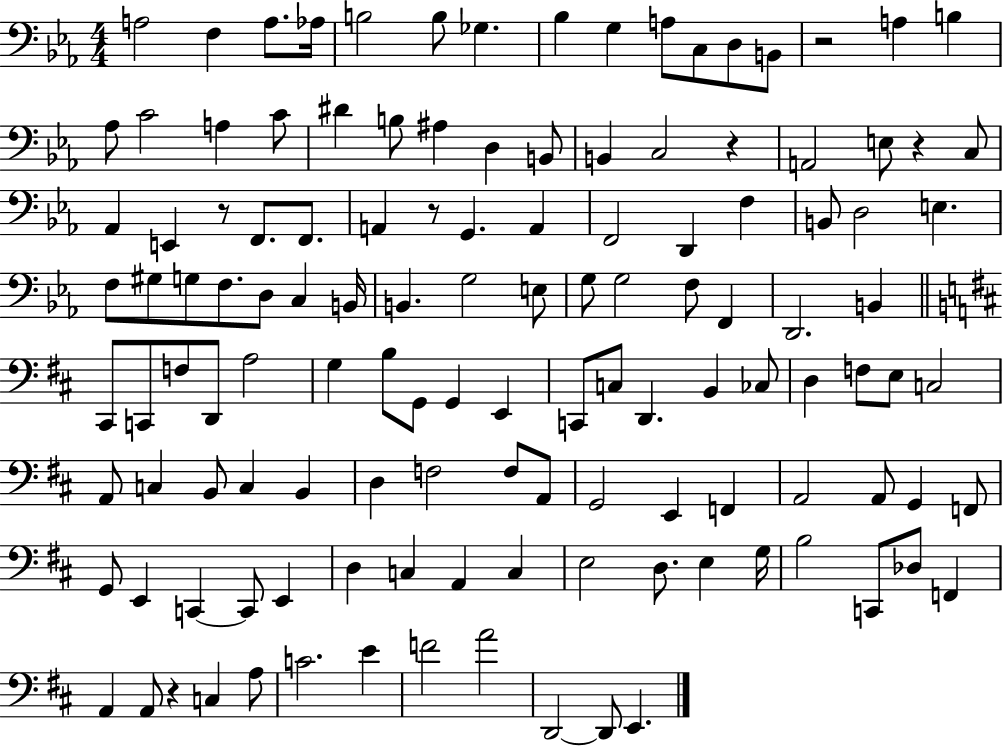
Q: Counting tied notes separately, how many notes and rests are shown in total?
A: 127